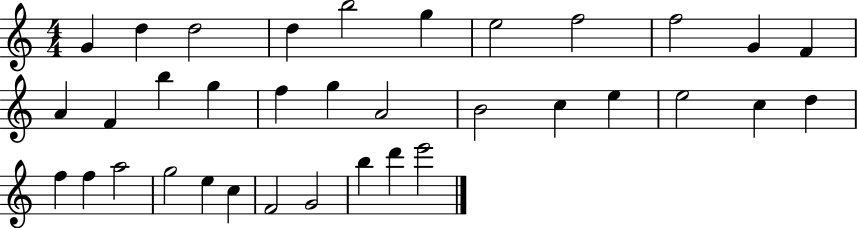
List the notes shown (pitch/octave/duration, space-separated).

G4/q D5/q D5/h D5/q B5/h G5/q E5/h F5/h F5/h G4/q F4/q A4/q F4/q B5/q G5/q F5/q G5/q A4/h B4/h C5/q E5/q E5/h C5/q D5/q F5/q F5/q A5/h G5/h E5/q C5/q F4/h G4/h B5/q D6/q E6/h